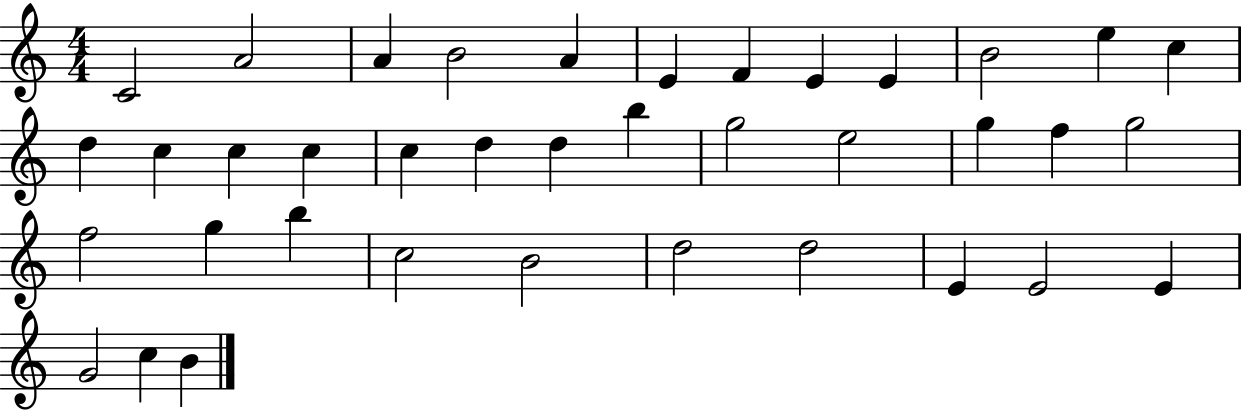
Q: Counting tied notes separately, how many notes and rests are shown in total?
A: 38